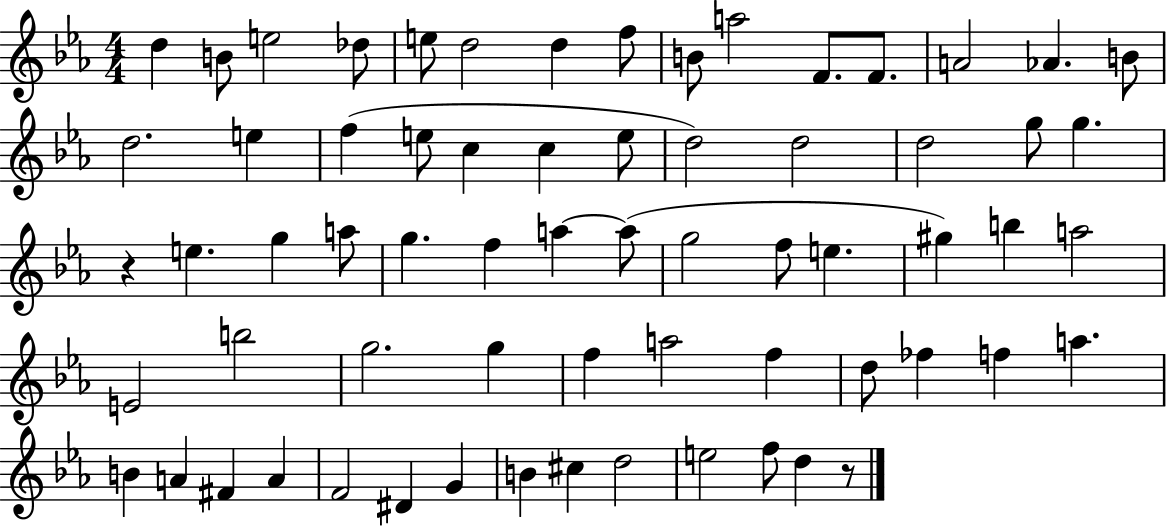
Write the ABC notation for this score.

X:1
T:
M:4/4
L:1/8
K:Eb
d2 =B =e4 _d | =e d4 d2 f | =B =a4 F3/2 F3/2 | =A4 _A3 =B |
d6 =e2 | (f2 =e c2 c2 =e | d4) d4 | d4 g g3 |
z2 =e3 g2 =a | g3 f2 =a2- (=a | g4 f =e3 | ^g2) =b2 =a4 |
=E4 =b4 | g6 g2 | f2 =a4 f2 | d _f2 =f2 =a3 |
=B2 =A2 ^F2 =A2 | F4 ^D2 G2 | =B2 ^c2 d4 | =e4 f d2 z |]